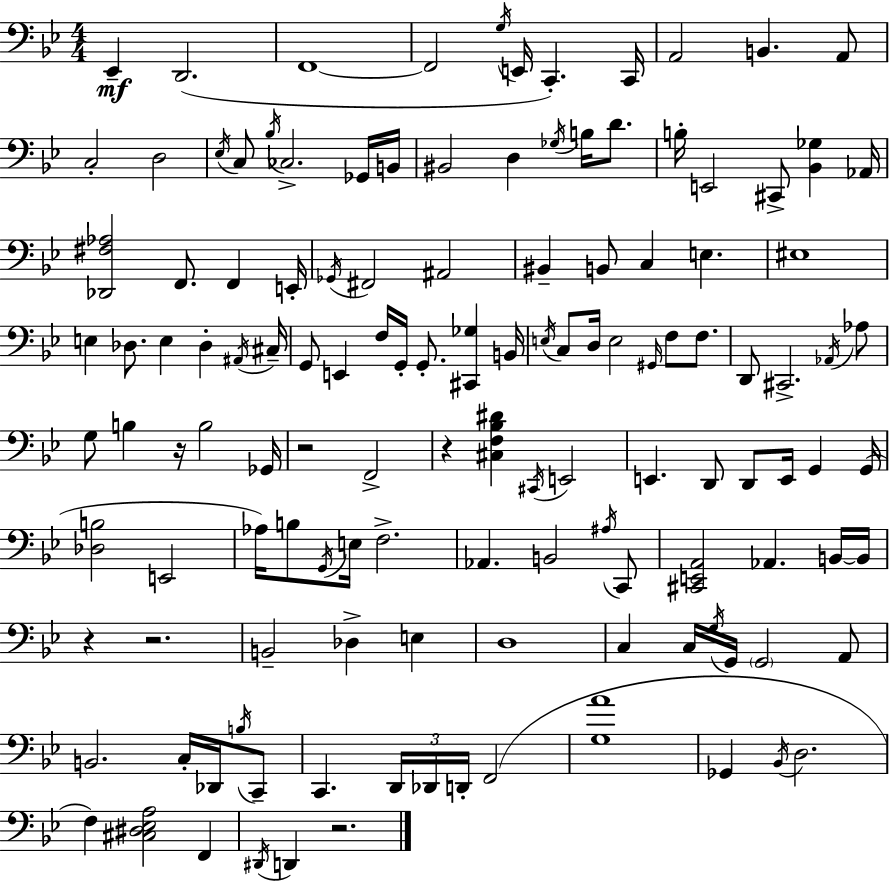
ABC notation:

X:1
T:
M:4/4
L:1/8
K:Gm clef=bass
!mf!!tenuto!E,,2 (D,,6 | F,,8- | F,,4 {/G,/2} =E,,/2 .C,,3) C,,/2 | A,,4 =B,,3 A,, |
.C,4 D,4 | {/E,/2} C, {/B,/2} !accent!_C,6 _G,,/2 =B,,/2 | ^B,,4 D,2 {/_G,/2} =B,/2 D3/2 | .=B,/2 =E,,4 !accent!^C,, [_B,,_G,]2 _A,,/2 |
[_D,,^F,_A,]4 =F,,3/2 =F,,2 .=E,,/2 | {/_G,,/2} ^F,,4 ^A,,4 | !tenuto!^B,,2 =B,, C,2 =E,3 | ^E,8 |
=E,2 _D,3/2 =E,2 ._D,2 {/^A,,/2} !tenuto!^C,/2 | G,, =E,,2 F,/2 .G,,/2 .G,,3/2 [^C,,_G,]2 =B,,/2 | {/=E,/2} C, D,/2 =E,4 {^G,,/2} F, F,3/2 | D,, !accent!^C,,6 {/_A,,/2} _A, |
G, =B,2 z/2 =B,4 _G,,/2 | z4 !accent!F,,4 | z2 [^C,F,B,^D]2 {/^C,,/2} =E,,4 | =E,,3 D,, D,, =E,,/2 G,,2 (G,,/2 |
[_D,=B,]4 =E,,4 | _A,/2) =B, {/G,,/2} =E,/2 !accent!F,6 | _A,,3 =B,,4 {/^A,/2} C,, | [^C,,=E,,A,,]4 _A,,3 =B,,/2- =B,,/2 |
z2 z6 | !tenuto!=B,,4 !accent!_D,2 =E,2 | D,8 | C,2 C,/2 {/G,/2} G,,/2 G,,4 A,, |
=B,,6 .C,/2 _D,,/2 {/=B,/2} !tenuto!C,, | C,,3 (3D,,/2 _D,,/2 .=D,,/2 (F,,4 | [G,A]8 | _G,,2 {/B,,/2} D,6 |
F,2) [^C,^D,E,A,]4 F,,2 | {/^D,,/2} =D,,2 z6 |]